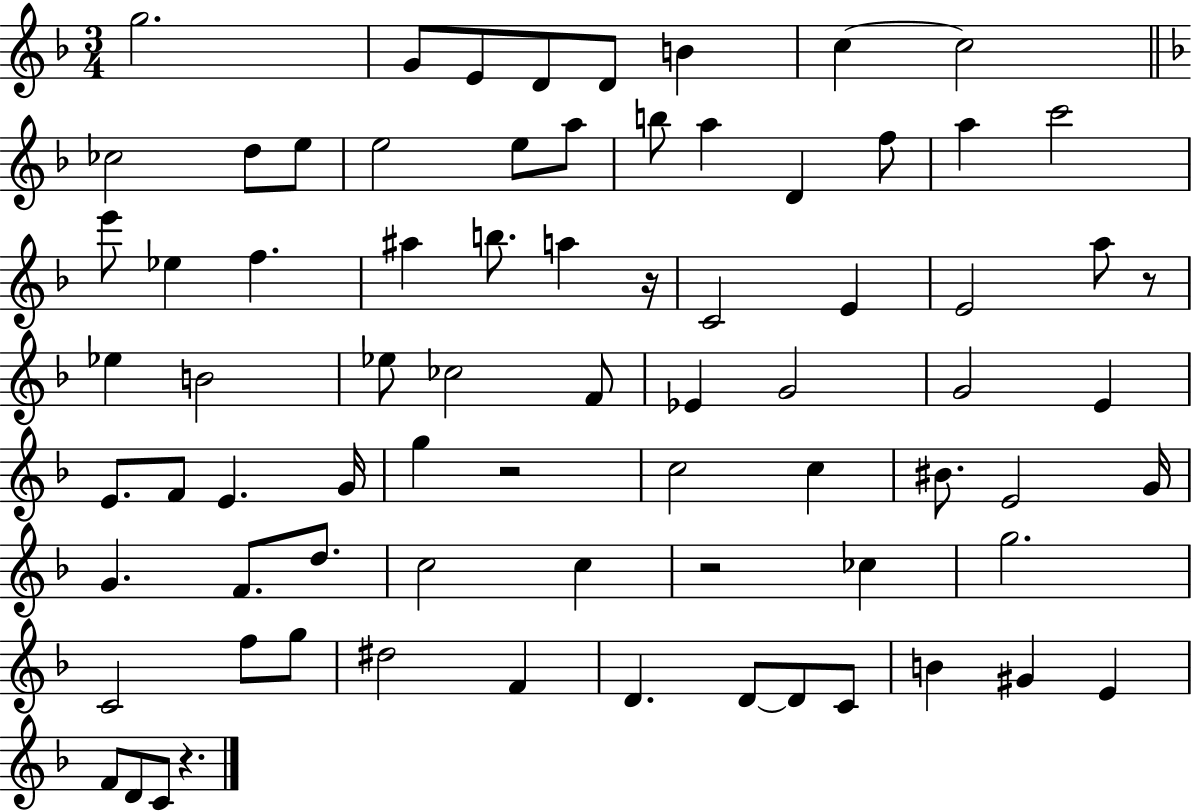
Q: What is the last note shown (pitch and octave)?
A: C4